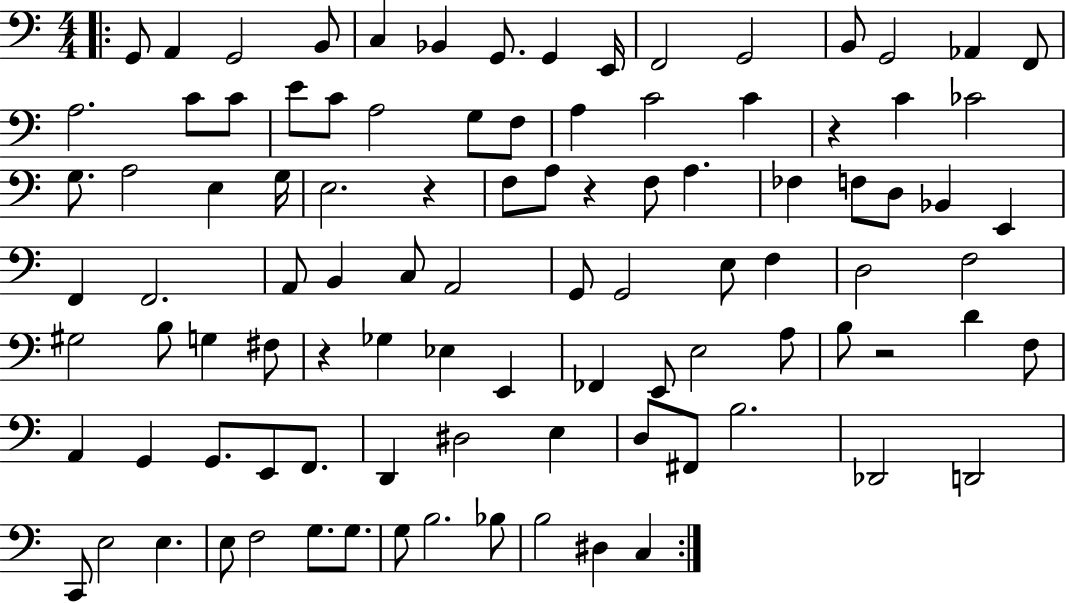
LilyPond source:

{
  \clef bass
  \numericTimeSignature
  \time 4/4
  \key c \major
  \repeat volta 2 { \bar ".|:" g,8 a,4 g,2 b,8 | c4 bes,4 g,8. g,4 e,16 | f,2 g,2 | b,8 g,2 aes,4 f,8 | \break a2. c'8 c'8 | e'8 c'8 a2 g8 f8 | a4 c'2 c'4 | r4 c'4 ces'2 | \break g8. a2 e4 g16 | e2. r4 | f8 a8 r4 f8 a4. | fes4 f8 d8 bes,4 e,4 | \break f,4 f,2. | a,8 b,4 c8 a,2 | g,8 g,2 e8 f4 | d2 f2 | \break gis2 b8 g4 fis8 | r4 ges4 ees4 e,4 | fes,4 e,8 e2 a8 | b8 r2 d'4 f8 | \break a,4 g,4 g,8. e,8 f,8. | d,4 dis2 e4 | d8 fis,8 b2. | des,2 d,2 | \break c,8 e2 e4. | e8 f2 g8. g8. | g8 b2. bes8 | b2 dis4 c4 | \break }
}